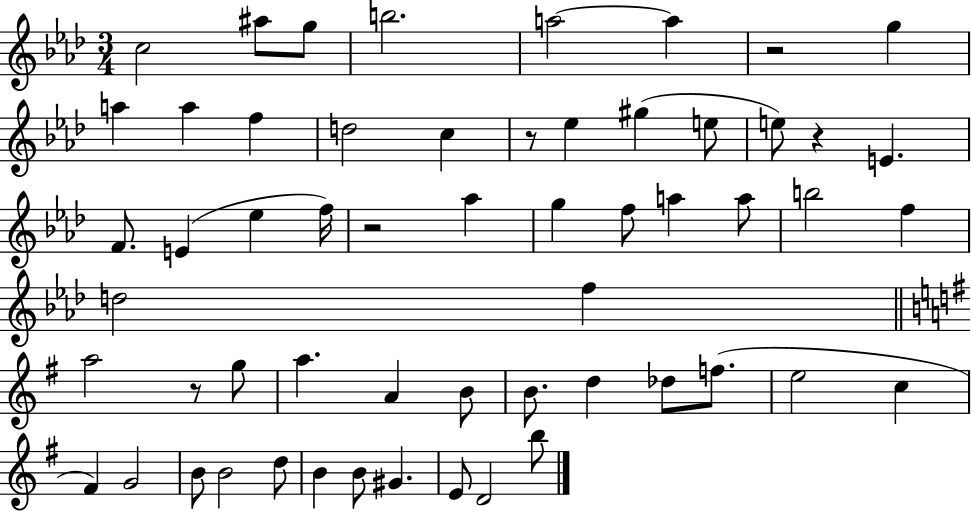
C5/h A#5/e G5/e B5/h. A5/h A5/q R/h G5/q A5/q A5/q F5/q D5/h C5/q R/e Eb5/q G#5/q E5/e E5/e R/q E4/q. F4/e. E4/q Eb5/q F5/s R/h Ab5/q G5/q F5/e A5/q A5/e B5/h F5/q D5/h F5/q A5/h R/e G5/e A5/q. A4/q B4/e B4/e. D5/q Db5/e F5/e. E5/h C5/q F#4/q G4/h B4/e B4/h D5/e B4/q B4/e G#4/q. E4/e D4/h B5/e